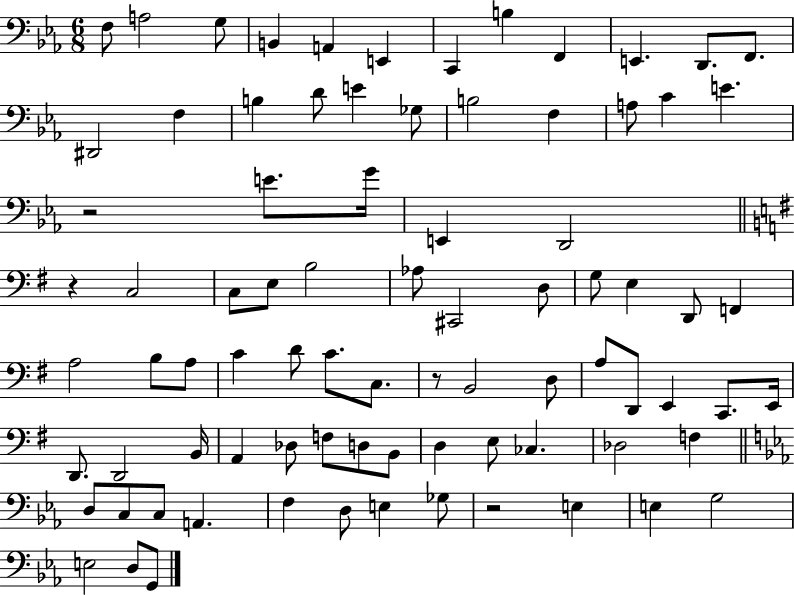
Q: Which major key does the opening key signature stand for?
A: Eb major